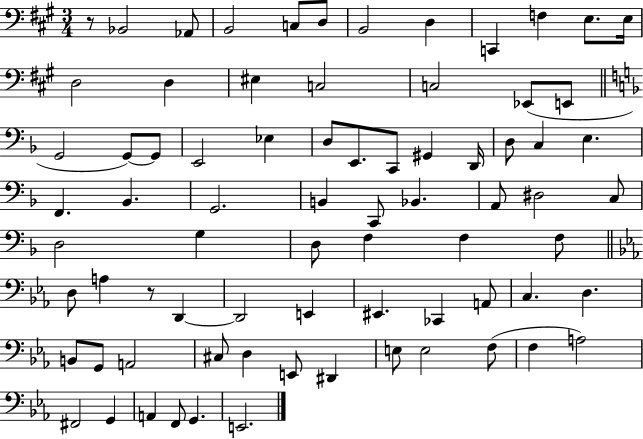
{
  \clef bass
  \numericTimeSignature
  \time 3/4
  \key a \major
  r8 bes,2 aes,8 | b,2 c8 d8 | b,2 d4 | c,4 f4 e8. e16 | \break d2 d4 | eis4 c2 | c2 ees,8( e,8 | \bar "||" \break \key f \major g,2 g,8~) g,8 | e,2 ees4 | d8 e,8. c,8 gis,4 d,16 | d8 c4 e4. | \break f,4. bes,4. | g,2. | b,4 c,8 bes,4. | a,8 dis2 c8 | \break d2 g4 | d8 f4 f4 f8 | \bar "||" \break \key ees \major d8 a4 r8 d,4~ | d,2 e,4 | eis,4. ces,4 a,8 | c4. d4. | \break b,8 g,8 a,2 | cis8 d4 e,8 dis,4 | e8 e2 f8( | f4 a2) | \break fis,2 g,4 | a,4 f,8 g,4. | e,2. | \bar "|."
}